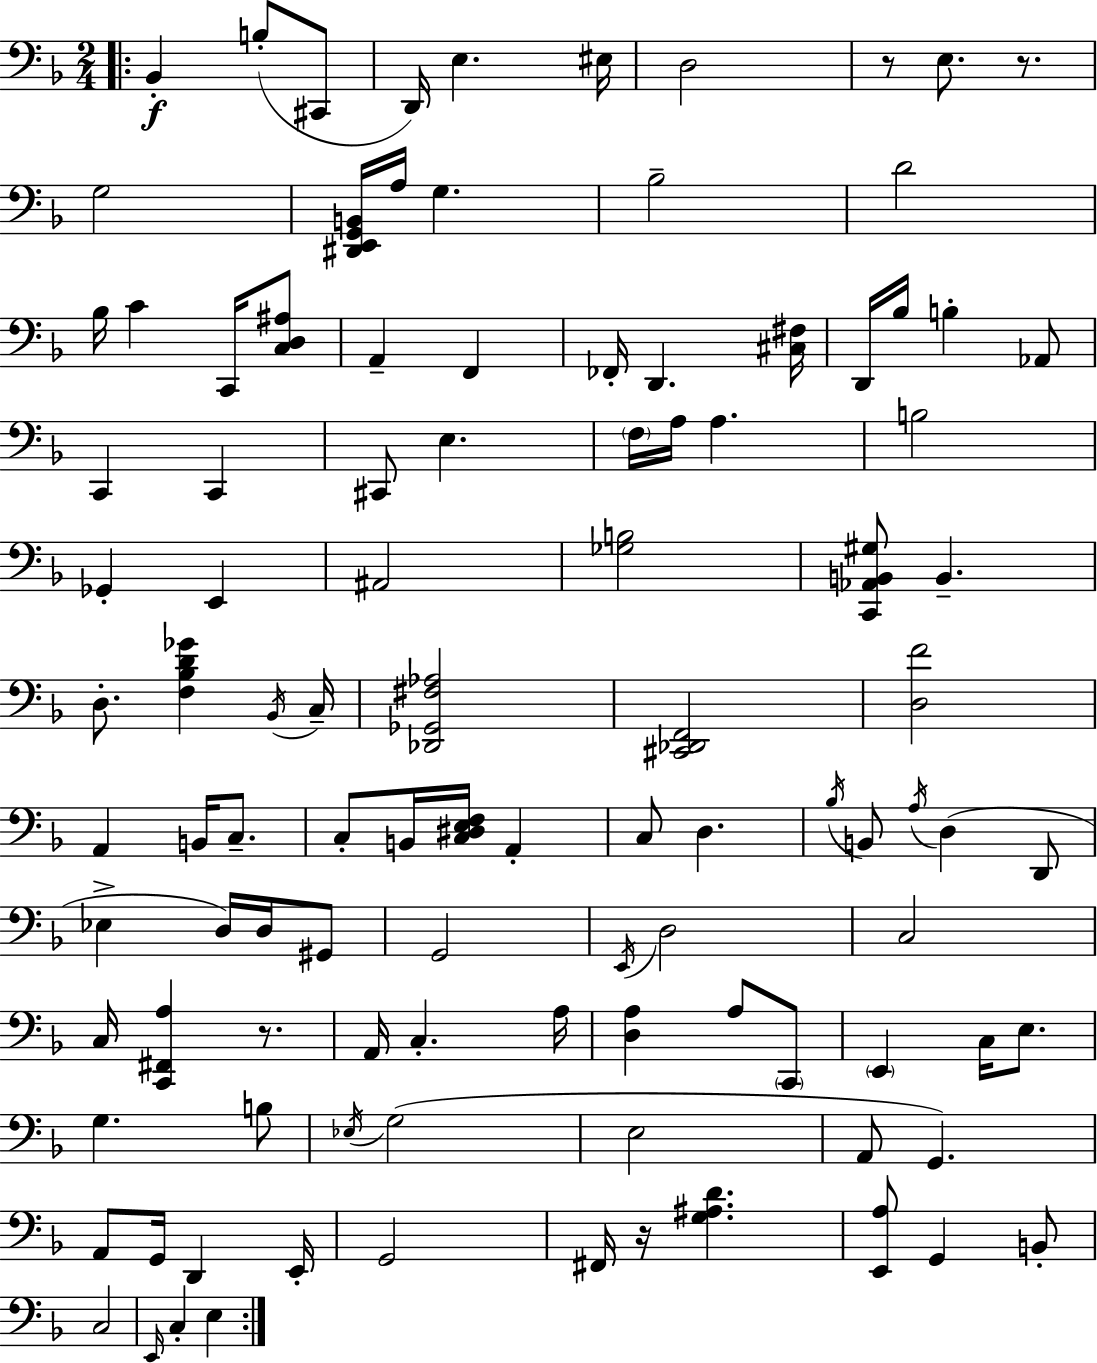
Bb2/q B3/e C#2/e D2/s E3/q. E#3/s D3/h R/e E3/e. R/e. G3/h [D#2,E2,G2,B2]/s A3/s G3/q. Bb3/h D4/h Bb3/s C4/q C2/s [C3,D3,A#3]/e A2/q F2/q Fb2/s D2/q. [C#3,F#3]/s D2/s Bb3/s B3/q Ab2/e C2/q C2/q C#2/e E3/q. F3/s A3/s A3/q. B3/h Gb2/q E2/q A#2/h [Gb3,B3]/h [C2,Ab2,B2,G#3]/e B2/q. D3/e. [F3,Bb3,D4,Gb4]/q {Bb2/s} C3/s [Db2,Gb2,F#3,Ab3]/h [C#2,Db2,F2]/h [D3,F4]/h A2/q B2/s C3/e. C3/e B2/s [C3,D#3,E3,F3]/s A2/q C3/e D3/q. {Bb3/s} B2/e {A3/s} D3/q D2/e Eb3/q D3/s D3/s G#2/e G2/h {E2/s} D3/h C3/h C3/s [C2,F#2,A3]/q R/e. A2/s C3/q. A3/s [D3,A3]/q A3/e C2/e E2/q C3/s E3/e. G3/q. B3/e {Eb3/s} G3/h E3/h A2/e G2/q. A2/e G2/s D2/q E2/s G2/h F#2/s R/s [G3,A#3,D4]/q. [E2,A3]/e G2/q B2/e C3/h {E2/s} C3/q E3/q